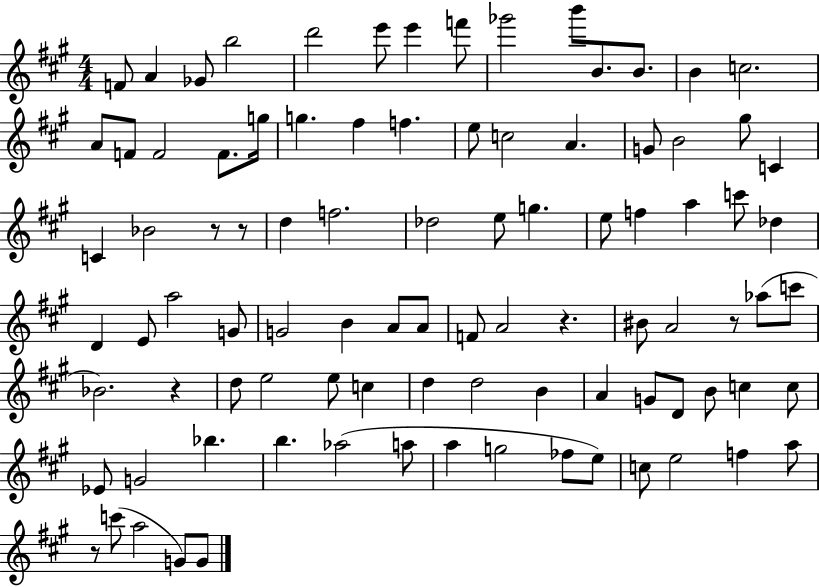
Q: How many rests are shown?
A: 6